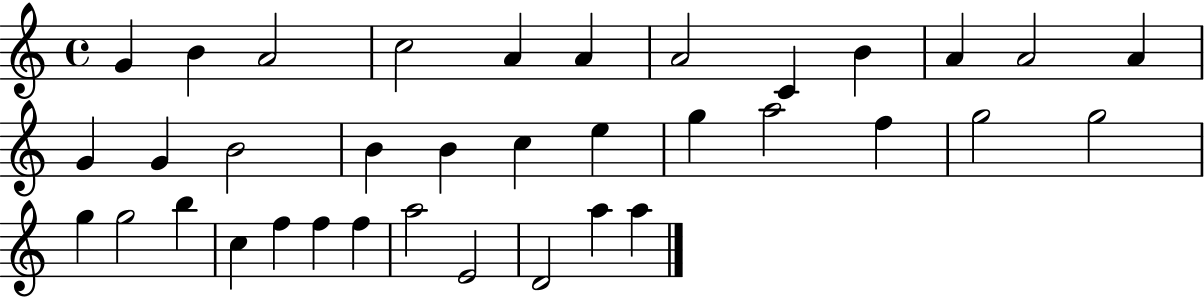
X:1
T:
M:C
L:1/8
K:C
G2 B2 A4 | c4 A2 A2 | A4 C2 B2 | A2 A4 A2 |
G2 G2 B4 | B2 B2 c2 e2 | g2 a4 f2 | g4 g4 |
g2 g4 b2 | c2 f2 f2 f2 | a4 E4 | D4 a2 a2 |]